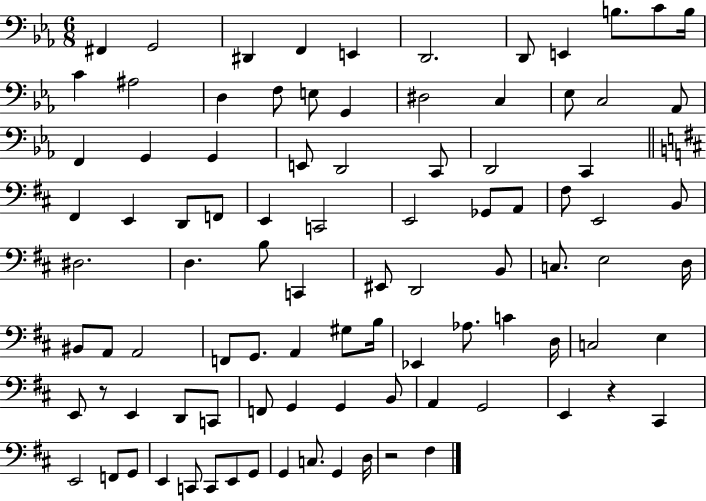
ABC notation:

X:1
T:
M:6/8
L:1/8
K:Eb clef=bass
^F,,2 G,,4 | ^D,,2 F,,2 =E,,2 | D,,6 | D,, =E,,2 =B,3/2 C =B,/2 |
C2 ^A,4 | D,2 F, =E, G,,2 | ^D,4 C,2 | E, C,4 A,, |
F,,2 G,,2 G,,2 | =E,, D,,4 C,, | D,,4 C,,2 ||
K:D clef=bass
F,,2 E,,2 D,, =F,, | E,,2 =C,,4 | E,,4 _G,, A,, | F, E,,4 B,, |
^D,6 | D,3 B, =C,,2 | ^E,, D,,4 B,, | =C,3/2 E,4 D,/2 |
^B,, A,, A,,4 | =F,, G,,3/2 A,,2 ^G, B,/2 | _E,,2 _A,3/2 =C2 D,/2 | =C,4 E,2 |
E,, z E,,2 D,, =C,, | =F,, G,,2 G,,2 B,, | A,,2 G,,4 | E,,2 z2 C,,2 |
E,,4 =F,, G,, | E,,2 =C,, =C,, E,, G,, | G,,2 =C,3/2 G,,2 D,/2 | z4 F,2 |]